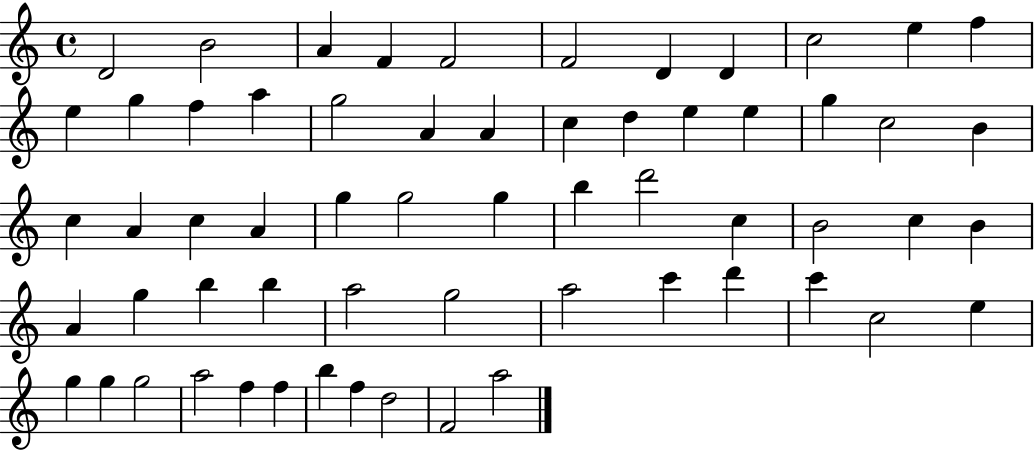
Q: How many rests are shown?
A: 0